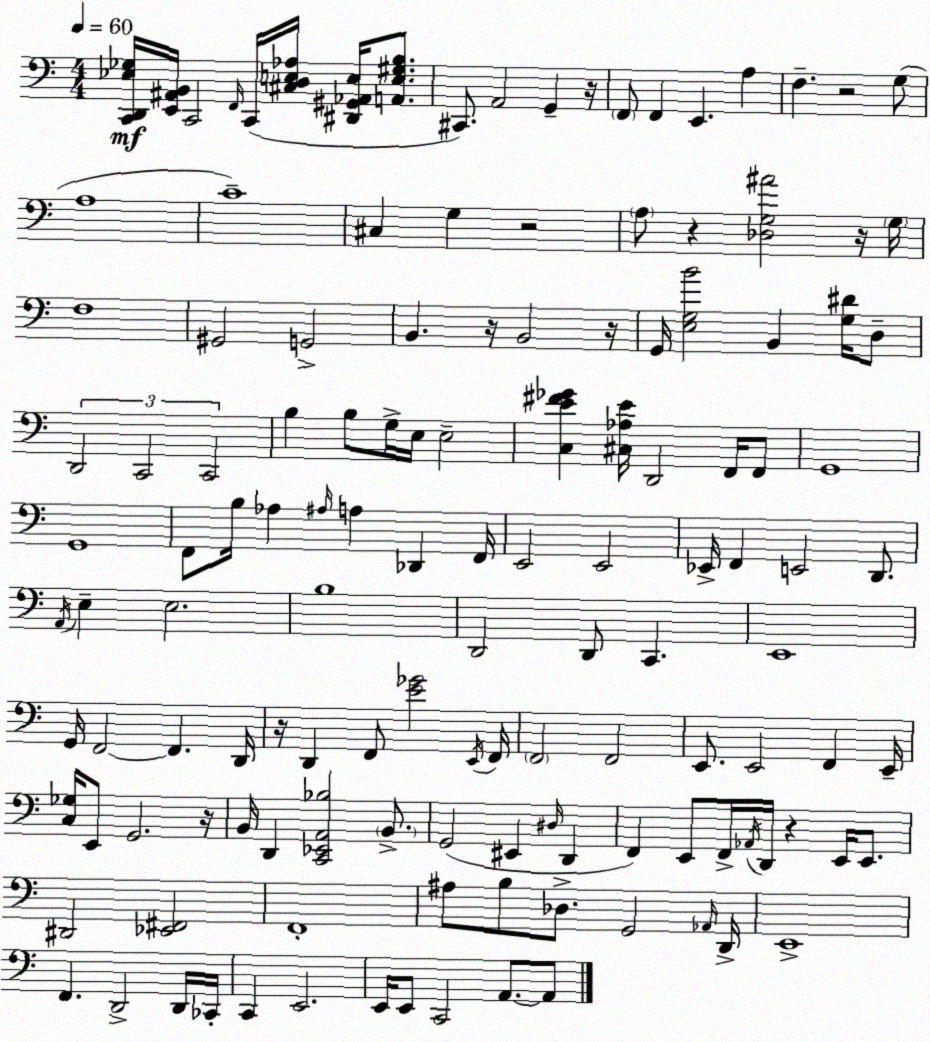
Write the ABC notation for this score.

X:1
T:
M:4/4
L:1/8
Q:1/4=60
K:C clef=bass
!mf![C,,D,,_E,_G,]/2 [=E,,^A,,B,,]/2 C,,4 {F,,/2} (C,,/2 [^C,D,=E,_A,]/2 [^D,,^G,,_A,,=E,]/2 [=A,,=E,^G,B,]3/2 | ^C,,3/2) A,,4 !tenuto!G,,2 z/2 | F,, F,,2 E,,3 A,2 | !tenuto!F,3 z4 (G, |
A,8 | !tenuto!C8) | ^C,2 G,2 z4 | A, z2 [_D,G,^A]4 z/2 G,/2 |
F,8 | ^G,,4 !accent!=G,,4 | B,,3 z/2 B,,4 z/2 | G,,/2 [E,G,B]4 B,,2 [G,^D]/2 !tenuto!=D, |
(3D,,4 C,,4 C,,4 | B,2 B, !accent!G,/2 E,/2 !tenuto!E,4 | [C,E^F_G]2 [^C,_A,E]/2 D,,4 =F,,/2 =F,, | G,,8 |
G,,8 | F,, B,/2 _A,2 {^A,/2} =A,2 _D,,2 F,,/2 | E,,4 E,,4 | !accent!_E,,/2 F,,2 =E,,4 D,,3/2 |
{/A,,/2} !tenuto!E,2 E,6 | B,8 | D,,4 D,, C,,3 | E,,8 |
G,,/2 F,,4- F,,3 D,,/2 | z/2 D,,2 F,, [E_G]4 {/E,,/2} F,,/2 | F,,4 F,,4 | E,,3/2 E,,4 F,,2 !tenuto!E,,/2 |
[C,_G,]/2 E,, =G,,6 z/2 | B,,/2 D,,2 [C,,_E,,A,,_B,]4 !accent!=B,,3/2 | (G,,4 ^E,,2 {^D,/2} =D,,2 | F,,2) E,, !accent!F,,/2 {/_A,,/2} D,,/2 z2 E,,/2 E,,3/2 |
^D,,4 [_E,,^F,,]4 | .F,,8 | ^A, B, !accent!_D,3/2 G,,4 {_A,,/2} !accent!=D,,/2 | !accent!E,,8 |
F,,3 !accent!D,,4 D,,/2 ._C,,/2 | C,,2 E,,6 | E,,/2 E,, C,,4 A,,3/2- A,, |]